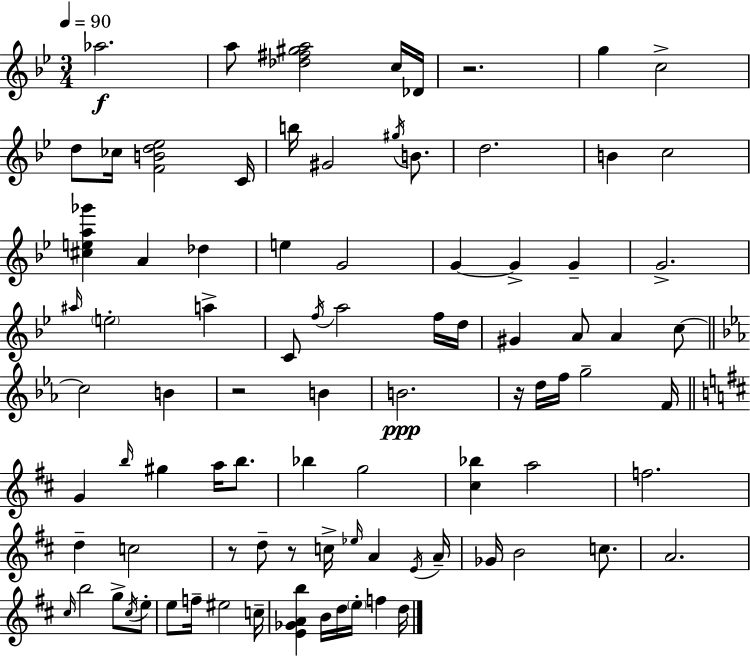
Ab5/h. A5/e [Db5,F#5,G#5,A5]/h C5/s Db4/s R/h. G5/q C5/h D5/e Cb5/s [F4,B4,D5,Eb5]/h C4/s B5/s G#4/h {G#5/s} B4/e. D5/h. B4/q C5/h [C#5,E5,A5,Gb6]/q A4/q Db5/q E5/q G4/h G4/q G4/q G4/q G4/h. {A#5/s} E5/h A5/q C4/e {F5/s} A5/h F5/s D5/s G#4/q A4/e A4/q C5/e C5/h B4/q R/h B4/q B4/h. R/s D5/s F5/s G5/h F4/s G4/q {B5/s} G#5/q A5/s B5/e. Bb5/q G5/h [C#5,Bb5]/q A5/h F5/h. D5/q C5/h R/e D5/e R/e C5/s {Eb5/s} A4/q {E4/s} A4/s Gb4/s B4/h C5/e. A4/h. {C#5/s} B5/h G5/e {C#5/s} E5/e E5/e F5/s E#5/h C5/s [E4,Gb4,A4,B5]/q B4/s D5/s E5/s F5/q D5/s